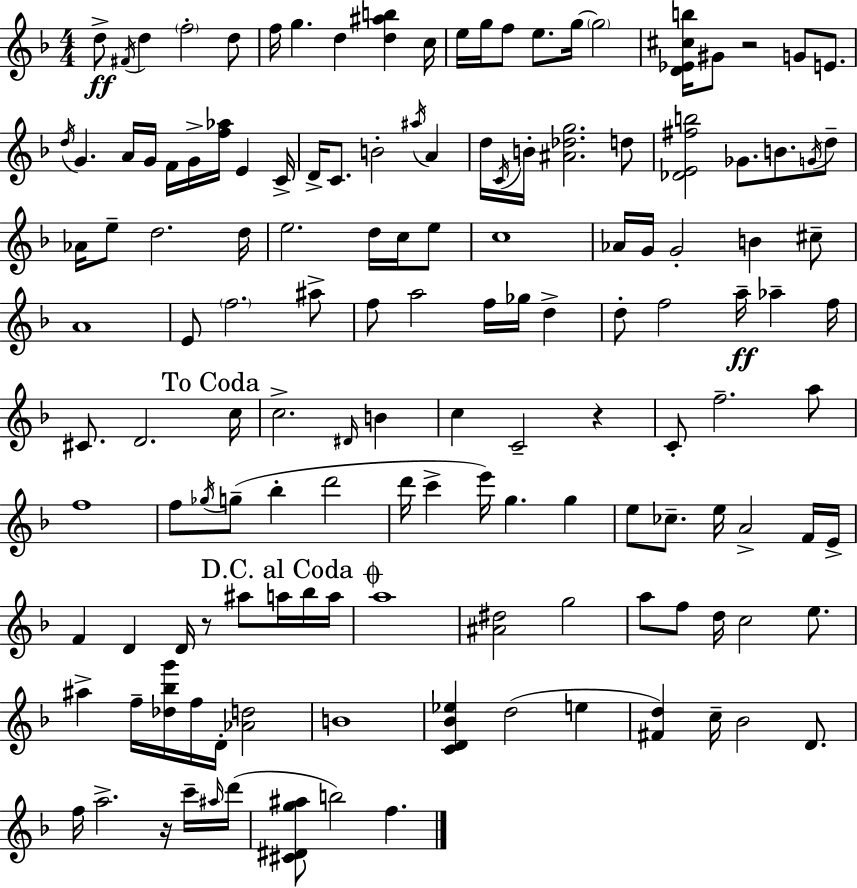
X:1
T:
M:4/4
L:1/8
K:F
!ff!!accent!d {/^F/2} d2 .=f4 d | f/2 g3 d2 [d^a=b]2 c/2 | e/2 g/2 f e3/2 g/2- g4 | [D_E^c=b]/2 ^G z4 =G =E3/2 |
{/d/2} G3 A/2 G/2 F/2 !accent!G/2 [f_a]/2 E2 !accent!C/2 | !accent!D/2 C3/2 .=B4 {/^a/2} =A2 | d/2 {/C/2} .=B/2 [^A_dg]6 =d | [_DE^f=b]4 _G3/2 =B3/2 {/=G/2} !tenuto!=d |
_A/2 !tenuto!e d6 d/2 | e6 d/2 c/2 e | c8 | _A/2 G/2 .G4 =B2 !tenuto!^c |
A8 | E f6 !accent!^a | f a4 f/2 _g/2 !accent!d2 | .d f4 !ff!!tenuto!a/2 !tenuto!_a2 f/2 |
^C3/2 D6 =c/2 "^To Coda"| !accent!c6 {^D/2} =B2 | c2 !tenuto!C4 z2 | .C !tenuto!f6 a |
f8 | f {/_g/2} (!tenuto!=g .b2 d'4 | d'/2 !accent!c'2 e'/2) g3 g2 | e !tenuto!_c3/2 e/2 !accent!A4 F/2 !accent!E/2 |
F2 D2 D/2 z ^a =a/2 b/2 =a/2 "^D.C. al Coda"| !coda!a8 | [^A^d]4 g4 | a f d/2 c4 e3/2 |
!accent!^a2 !tenuto!f/2 [_dbg']/2 f/2 .=D/2 [_A=d]4 | =B8 | [CDB_e]2 (d4 =e2 | [^Fd]2) !tenuto!c/2 B4 D3/2 |
f/2 !accent!a6 z/2 !tenuto!c'/2 {^a/2} (d'/2 | [^C^Dg^a] =b4) f3 |]